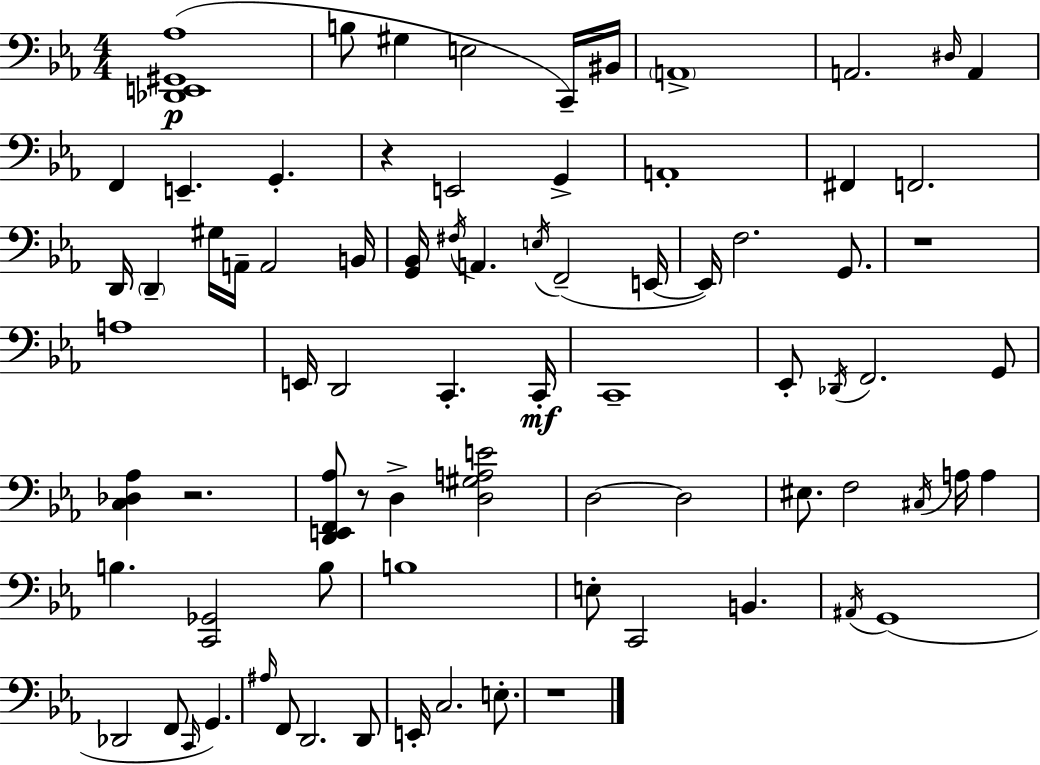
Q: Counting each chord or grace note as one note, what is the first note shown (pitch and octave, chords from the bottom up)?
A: [Db2,E2,G#2,Ab3]